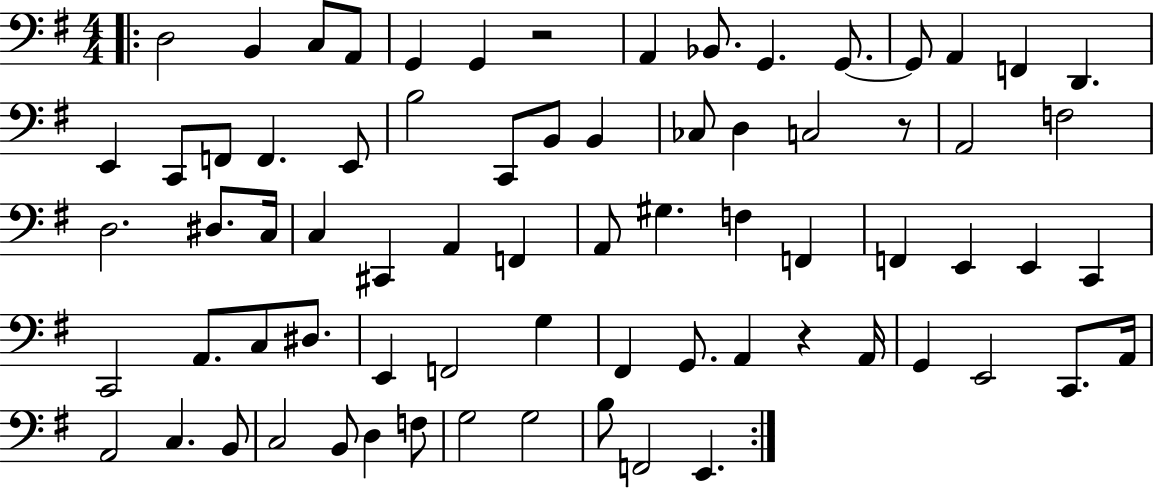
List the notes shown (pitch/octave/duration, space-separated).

D3/h B2/q C3/e A2/e G2/q G2/q R/h A2/q Bb2/e. G2/q. G2/e. G2/e A2/q F2/q D2/q. E2/q C2/e F2/e F2/q. E2/e B3/h C2/e B2/e B2/q Cb3/e D3/q C3/h R/e A2/h F3/h D3/h. D#3/e. C3/s C3/q C#2/q A2/q F2/q A2/e G#3/q. F3/q F2/q F2/q E2/q E2/q C2/q C2/h A2/e. C3/e D#3/e. E2/q F2/h G3/q F#2/q G2/e. A2/q R/q A2/s G2/q E2/h C2/e. A2/s A2/h C3/q. B2/e C3/h B2/e D3/q F3/e G3/h G3/h B3/e F2/h E2/q.